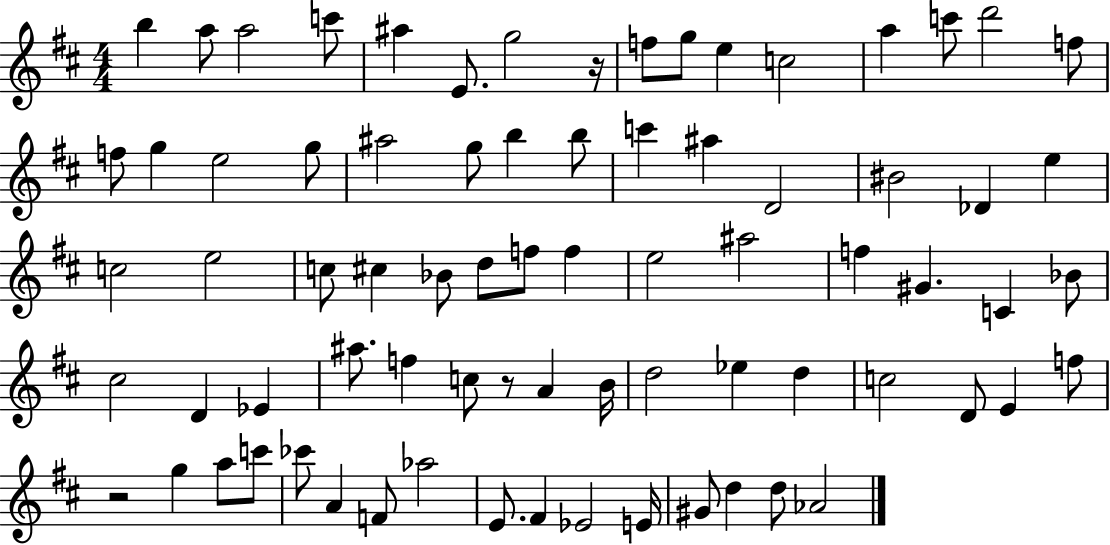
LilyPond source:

{
  \clef treble
  \numericTimeSignature
  \time 4/4
  \key d \major
  b''4 a''8 a''2 c'''8 | ais''4 e'8. g''2 r16 | f''8 g''8 e''4 c''2 | a''4 c'''8 d'''2 f''8 | \break f''8 g''4 e''2 g''8 | ais''2 g''8 b''4 b''8 | c'''4 ais''4 d'2 | bis'2 des'4 e''4 | \break c''2 e''2 | c''8 cis''4 bes'8 d''8 f''8 f''4 | e''2 ais''2 | f''4 gis'4. c'4 bes'8 | \break cis''2 d'4 ees'4 | ais''8. f''4 c''8 r8 a'4 b'16 | d''2 ees''4 d''4 | c''2 d'8 e'4 f''8 | \break r2 g''4 a''8 c'''8 | ces'''8 a'4 f'8 aes''2 | e'8. fis'4 ees'2 e'16 | gis'8 d''4 d''8 aes'2 | \break \bar "|."
}